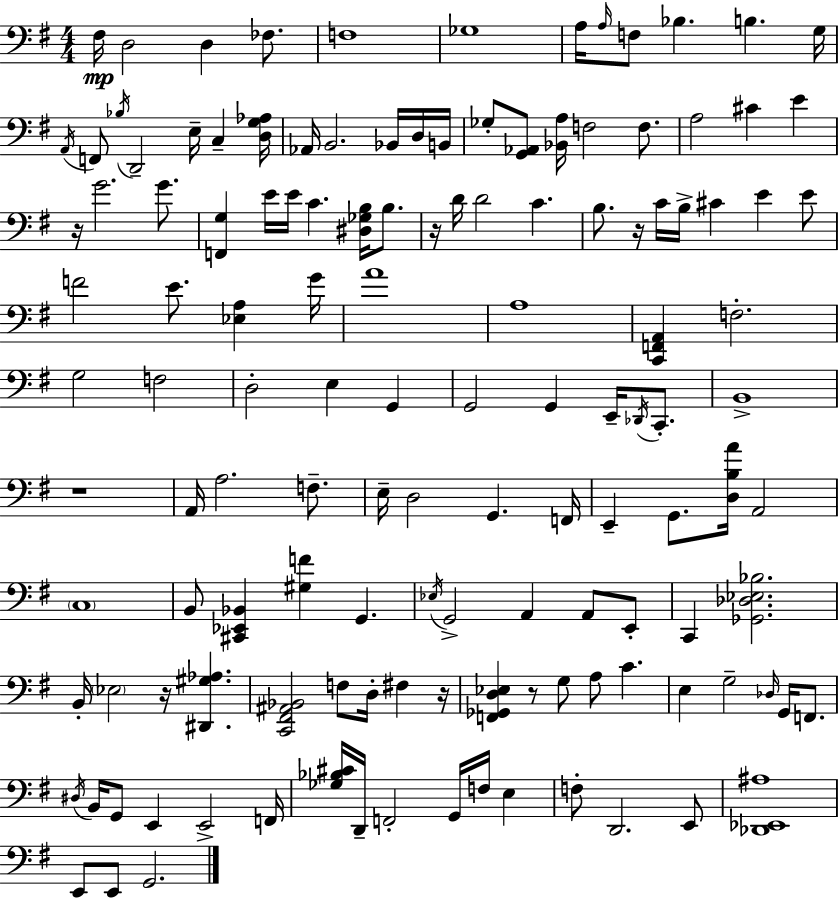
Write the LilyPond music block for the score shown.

{
  \clef bass
  \numericTimeSignature
  \time 4/4
  \key e \minor
  fis16\mp d2 d4 fes8. | f1 | ges1 | a16 \grace { a16 } f8 bes4. b4. g16 | \break \acciaccatura { a,16 } f,8 \acciaccatura { bes16 } d,2-- e16-- c4-- <d g aes>16 | aes,16 b,2. bes,16 d16 b,16 | ges8-. <g, aes,>8 <bes, a>16 f2 f8. | a2 cis'4 e'4 | \break r16 g'2. g'8. | <f, g>4 e'16 e'16 c'4. <dis ges b>16 b8. | r16 d'16 d'2 c'4. | b8. r16 c'16 b16-> cis'4 e'4 e'8 | \break f'2 e'8. <ees a>4 g'16 | a'1 | a1 | <c, f, a,>4 f2.-. | \break g2 f2 | d2-. e4 g,4 | g,2 g,4 e,16-- \acciaccatura { des,16 } c,8.-. | b,1-> | \break r1 | a,16 a2. f8.-- | e16-- d2 g,4. f,16 | e,4-- g,8. <d b a'>16 a,2 | \break \parenthesize c1 | b,8 <cis, ees, bes,>4 <gis f'>4 g,4. | \acciaccatura { ees16 } g,2-> a,4 a,8 e,8-. | c,4 <ges, des ees bes>2. | \break b,16-. \parenthesize ees2 r16 <dis, gis aes>4. | <c, fis, ais, bes,>2 f8 d16-. fis4 r16 | <f, ges, d ees>4 r8 g8 a8 c'4. | e4 g2-- \grace { des16 } g,16 f,8. | \break \acciaccatura { dis16 } b,16 g,8 e,4 e,2-> f,16 | <ges bes cis'>16 d,16-- f,2-. g,16 f16 e4 | f8-. d,2. e,8 | <des, ees, ais>1 | \break e,8 e,8 g,2. | \bar "|."
}